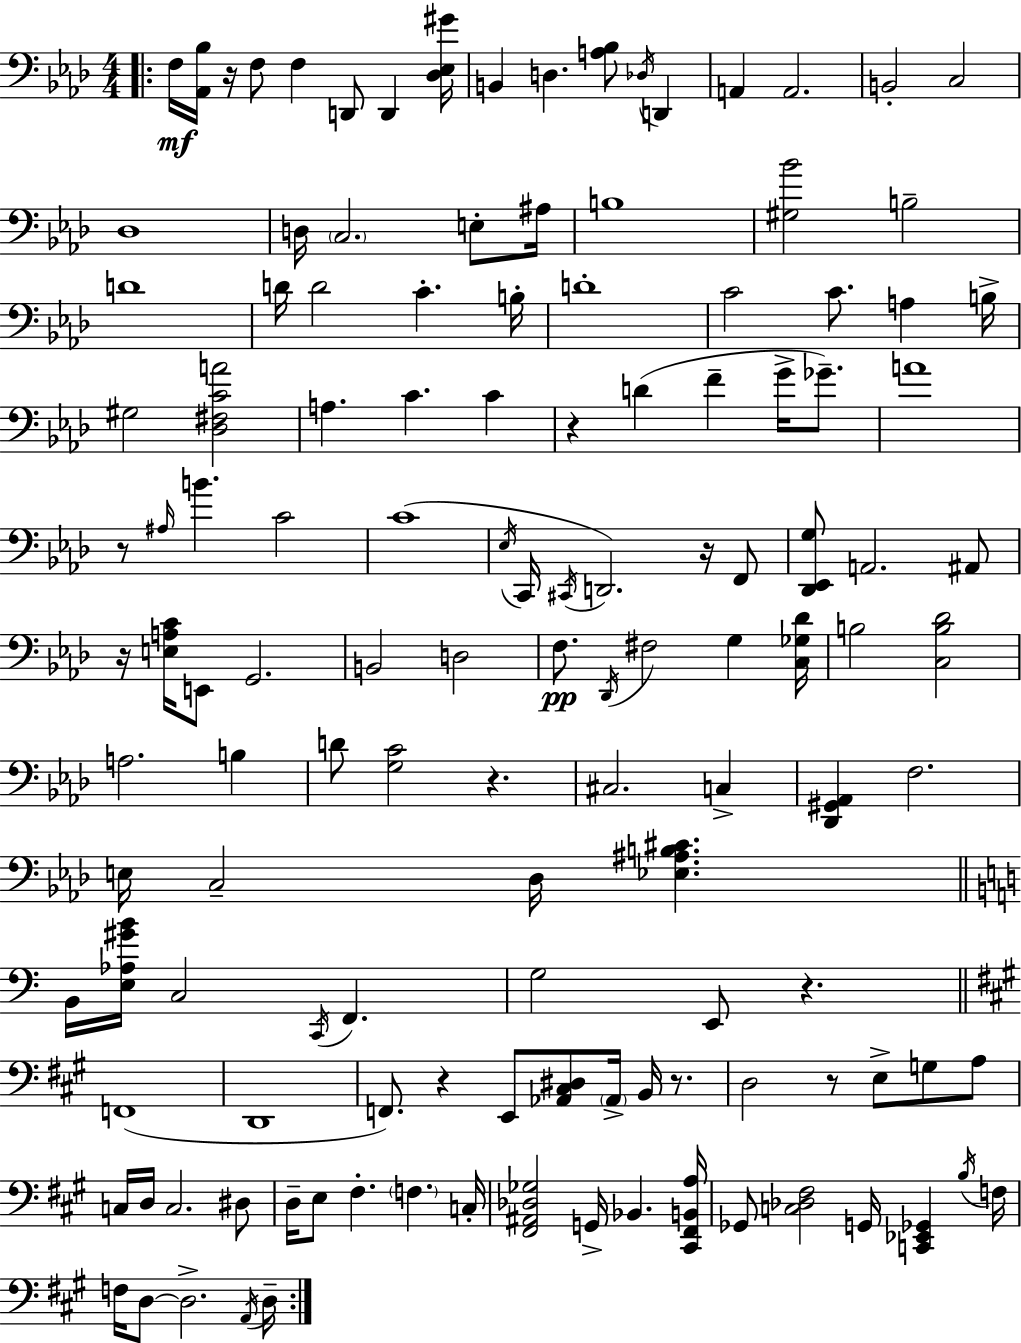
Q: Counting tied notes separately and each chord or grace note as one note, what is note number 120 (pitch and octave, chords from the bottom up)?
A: D3